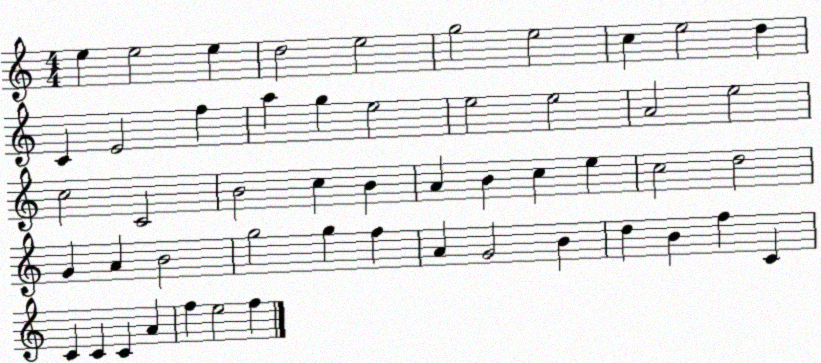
X:1
T:
M:4/4
L:1/8
K:C
e2 e4 e2 | d4 e4 | g4 e4 | c2 e4 d2 |
C2 E4 f2 | a2 g2 e4 | e4 e4 | A4 e4 |
c4 C4 | B4 c2 B2 | A2 B2 c2 e2 | c4 d4 |
G2 A2 B4 | g4 g2 f2 | A2 G4 B2 | d2 B2 f2 C2 |
C2 C2 C2 A2 | f2 e4 f2 |]